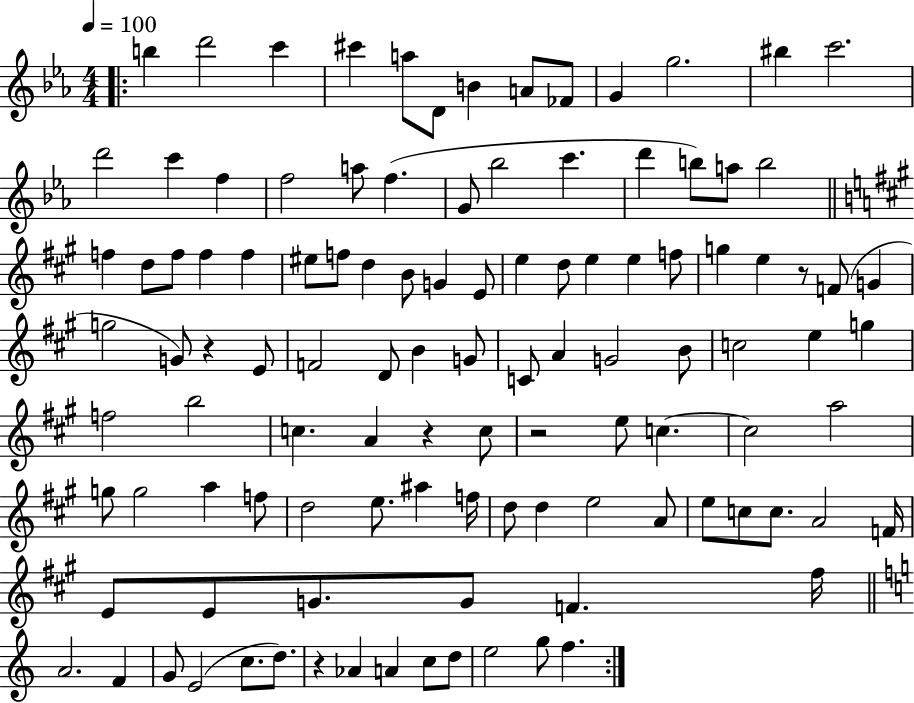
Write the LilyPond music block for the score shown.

{
  \clef treble
  \numericTimeSignature
  \time 4/4
  \key ees \major
  \tempo 4 = 100
  \repeat volta 2 { \bar ".|:" b''4 d'''2 c'''4 | cis'''4 a''8 d'8 b'4 a'8 fes'8 | g'4 g''2. | bis''4 c'''2. | \break d'''2 c'''4 f''4 | f''2 a''8 f''4.( | g'8 bes''2 c'''4. | d'''4 b''8) a''8 b''2 | \break \bar "||" \break \key a \major f''4 d''8 f''8 f''4 f''4 | eis''8 f''8 d''4 b'8 g'4 e'8 | e''4 d''8 e''4 e''4 f''8 | g''4 e''4 r8 f'8( g'4 | \break g''2 g'8) r4 e'8 | f'2 d'8 b'4 g'8 | c'8 a'4 g'2 b'8 | c''2 e''4 g''4 | \break f''2 b''2 | c''4. a'4 r4 c''8 | r2 e''8 c''4.~ | c''2 a''2 | \break g''8 g''2 a''4 f''8 | d''2 e''8. ais''4 f''16 | d''8 d''4 e''2 a'8 | e''8 c''8 c''8. a'2 f'16 | \break e'8 e'8 g'8. g'8 f'4. fis''16 | \bar "||" \break \key a \minor a'2. f'4 | g'8 e'2( c''8. d''8.) | r4 aes'4 a'4 c''8 d''8 | e''2 g''8 f''4. | \break }
}